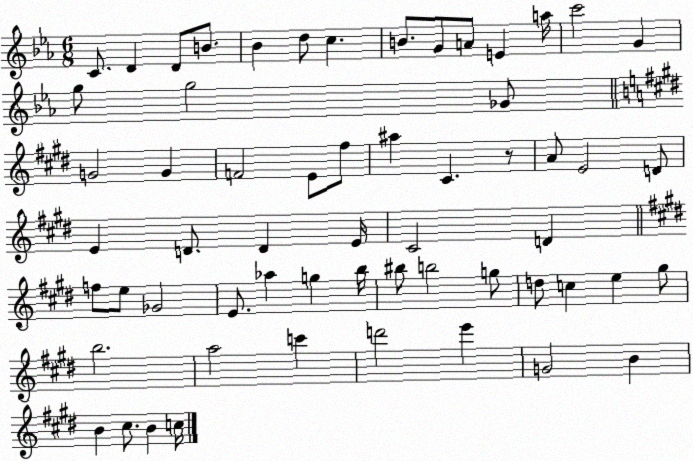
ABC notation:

X:1
T:
M:6/8
L:1/8
K:Eb
C3/2 D2 D =B3/2 | B2 d c3 | =B3/2 G =A =E2 =a/2 | c'4 G2 |
g g4 _G ||
K:E
=G4 =G2 | =F4 E ^f | ^a2 C3 z | A E4 =D |
E2 =D3/2 =D2 E/2 | C4 =D2 ||
K:E
=f e _G4 | E3/2 _a2 =g2 b/2 | ^b =b4 =g | =d =c2 e2 g |
b6 | a4 =c'2 | =d'4 e'2 | =G4 B2 |
B2 c3/2 B2 =c/2 |]